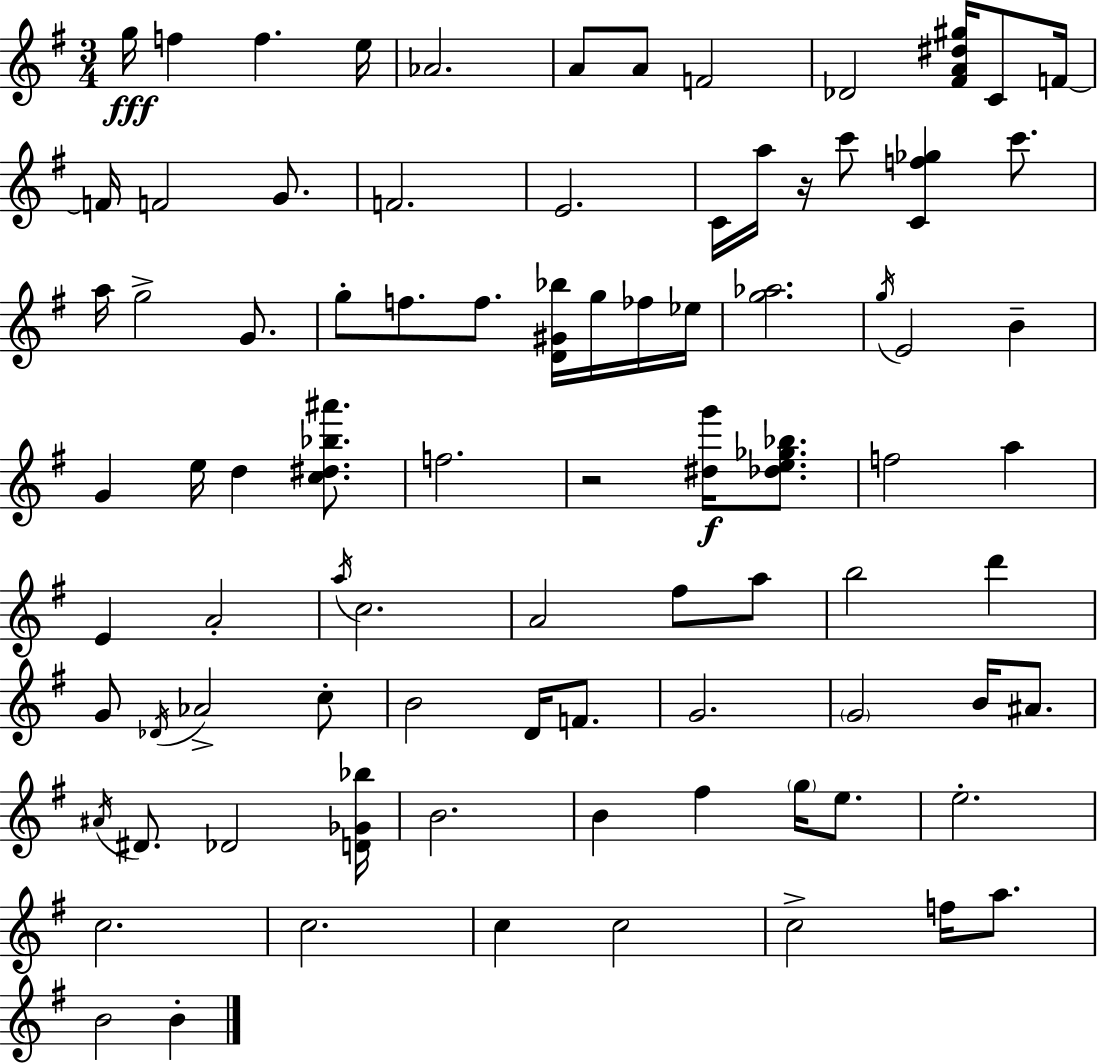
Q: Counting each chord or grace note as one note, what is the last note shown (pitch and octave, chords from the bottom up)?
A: B4